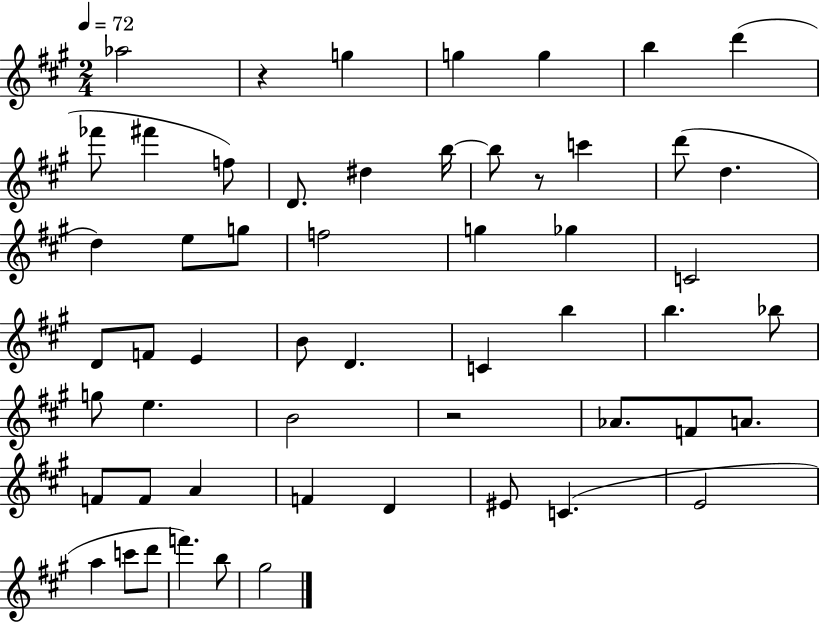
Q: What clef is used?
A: treble